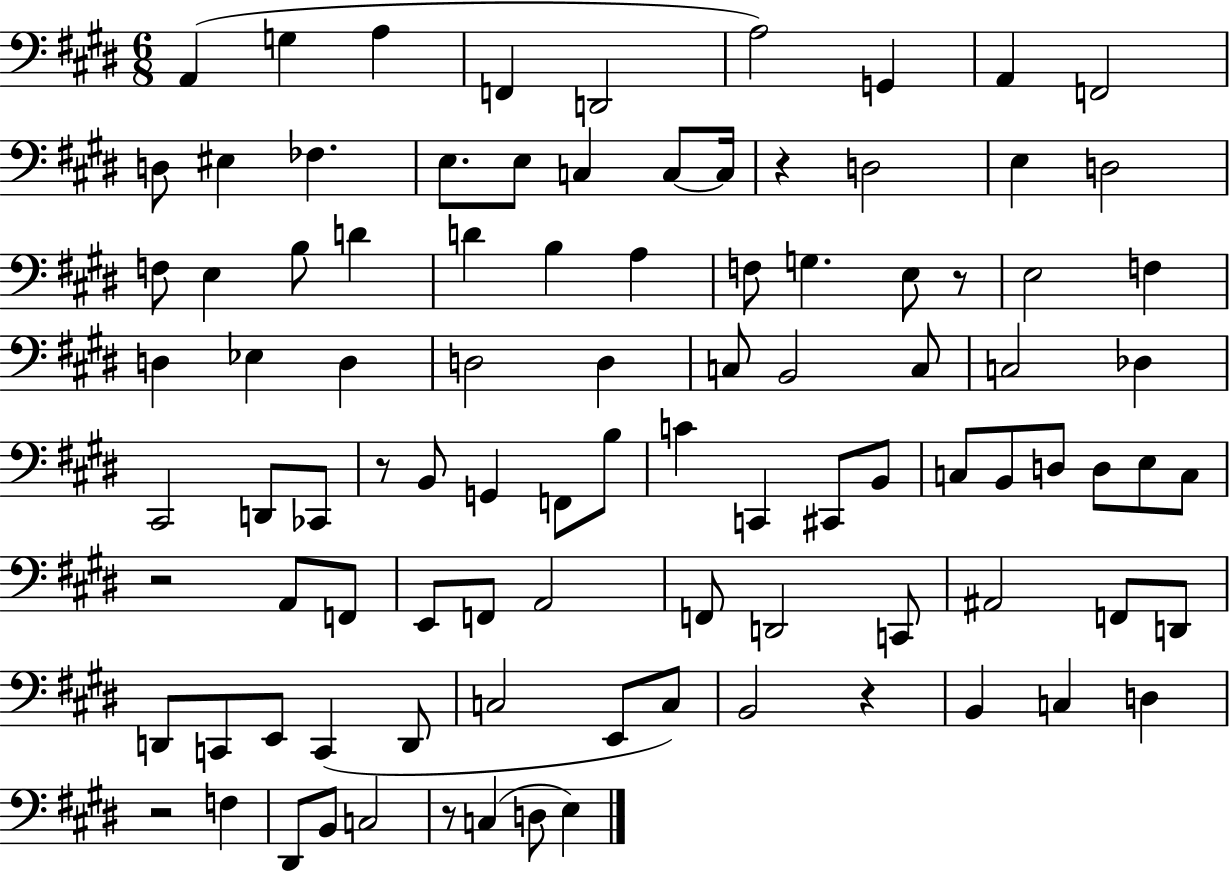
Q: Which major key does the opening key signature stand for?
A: E major